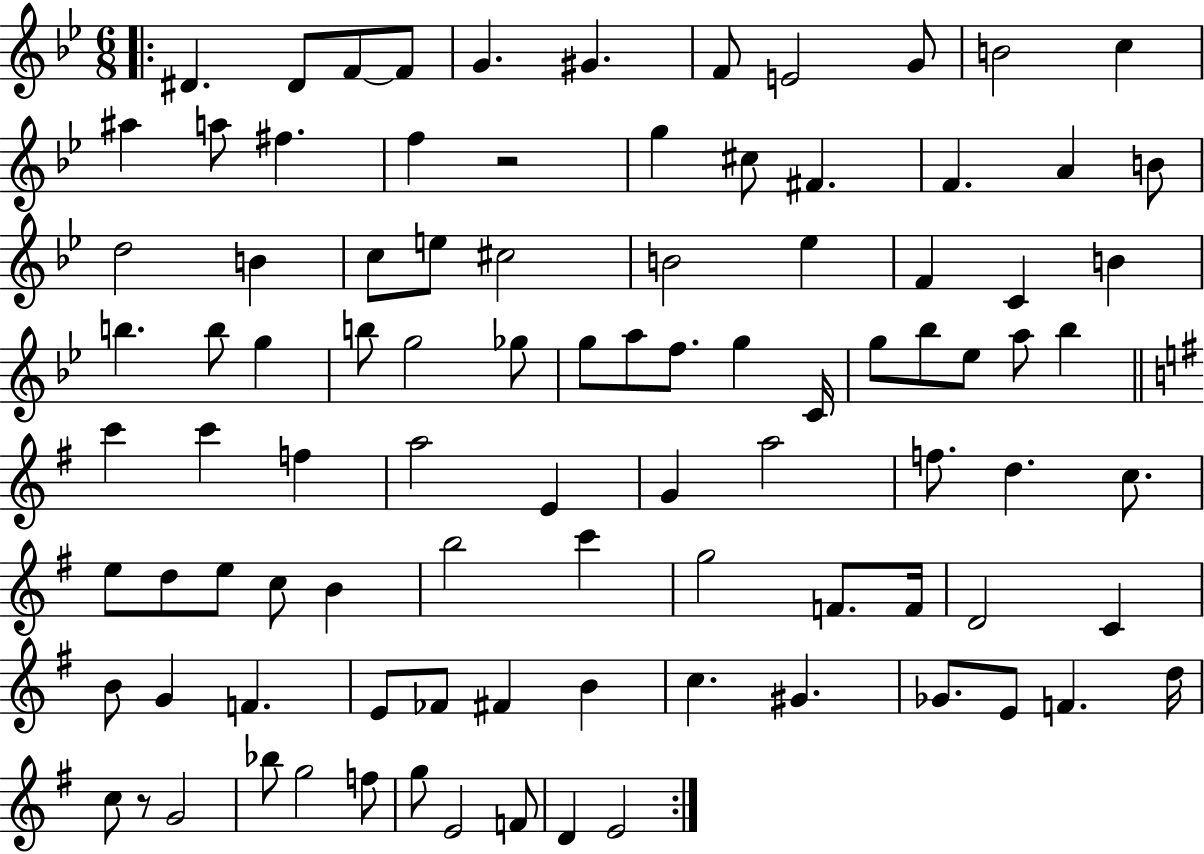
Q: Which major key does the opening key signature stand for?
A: Bb major